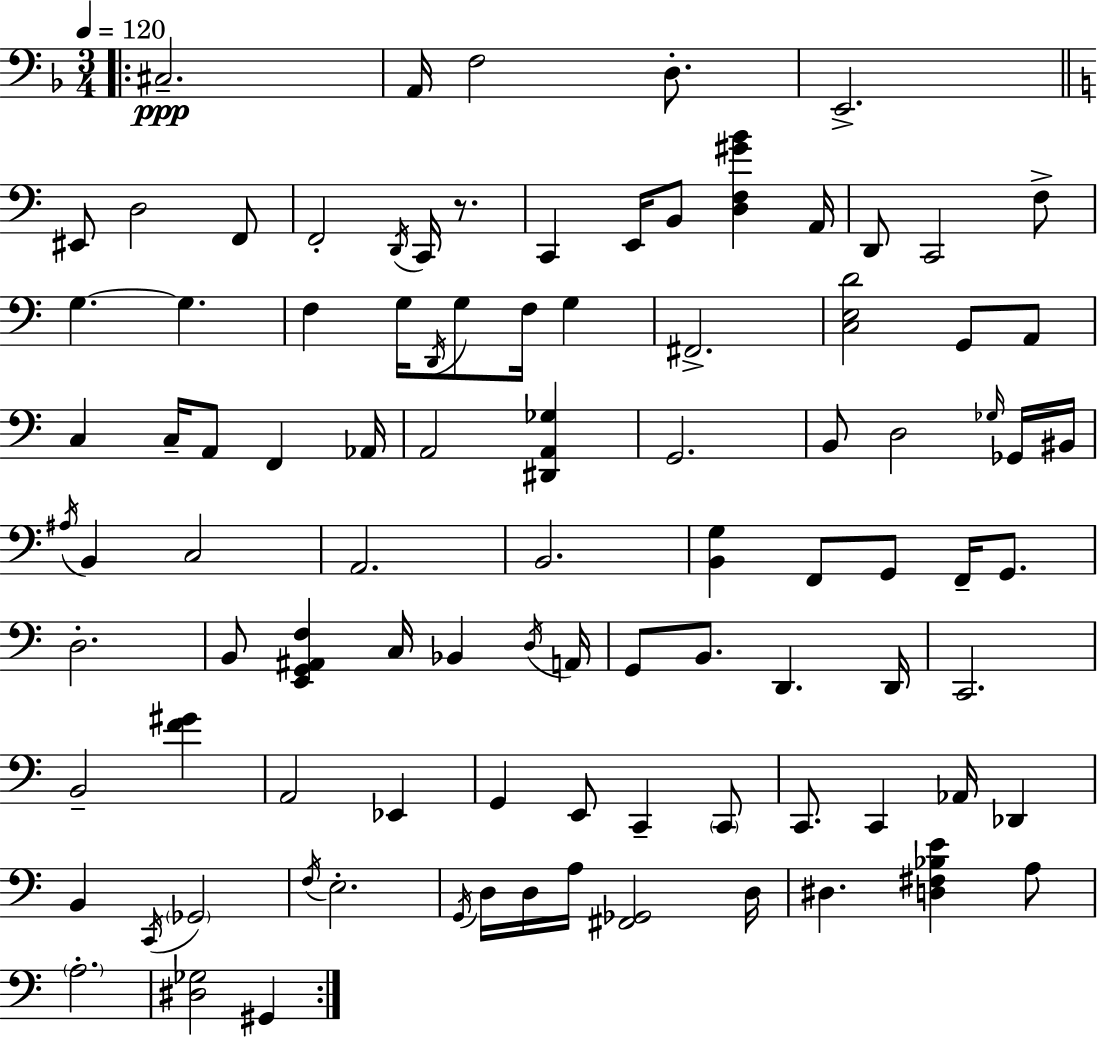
C#3/h. A2/s F3/h D3/e. E2/h. E#2/e D3/h F2/e F2/h {D2/s} C2/s R/e. C2/q E2/s B2/e [D3,F3,G#4,B4]/q A2/s D2/e C2/h F3/e G3/q. G3/q. F3/q G3/s {D2/s} G3/e F3/s G3/q F#2/h. [C3,E3,D4]/h G2/e A2/e C3/q C3/s A2/e F2/q Ab2/s A2/h [D#2,A2,Gb3]/q G2/h. B2/e D3/h {Gb3/s} Gb2/s B#2/s {A#3/s} B2/q C3/h A2/h. B2/h. [B2,G3]/q F2/e G2/e F2/s G2/e. D3/h. B2/e [E2,G2,A#2,F3]/q C3/s Bb2/q {D3/s} A2/s G2/e B2/e. D2/q. D2/s C2/h. B2/h [F4,G#4]/q A2/h Eb2/q G2/q E2/e C2/q C2/e C2/e. C2/q Ab2/s Db2/q B2/q {C2/s} Gb2/h {F3/s} E3/h. {G2/s} D3/s D3/s A3/s [F#2,Gb2]/h D3/s D#3/q. [D3,F#3,Bb3,E4]/q A3/e A3/h. [D#3,Gb3]/h G#2/q